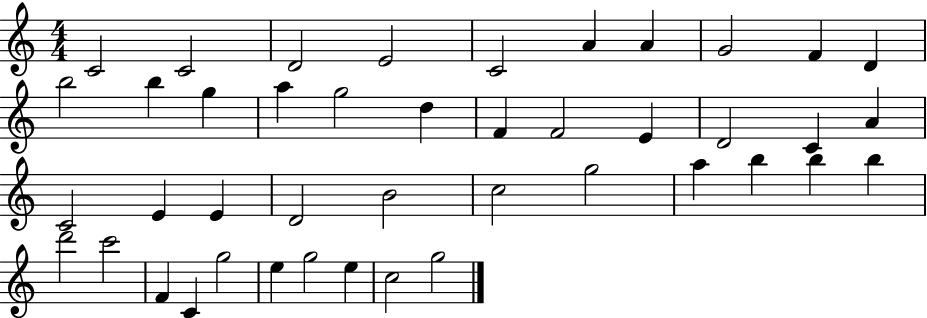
C4/h C4/h D4/h E4/h C4/h A4/q A4/q G4/h F4/q D4/q B5/h B5/q G5/q A5/q G5/h D5/q F4/q F4/h E4/q D4/h C4/q A4/q C4/h E4/q E4/q D4/h B4/h C5/h G5/h A5/q B5/q B5/q B5/q D6/h C6/h F4/q C4/q G5/h E5/q G5/h E5/q C5/h G5/h